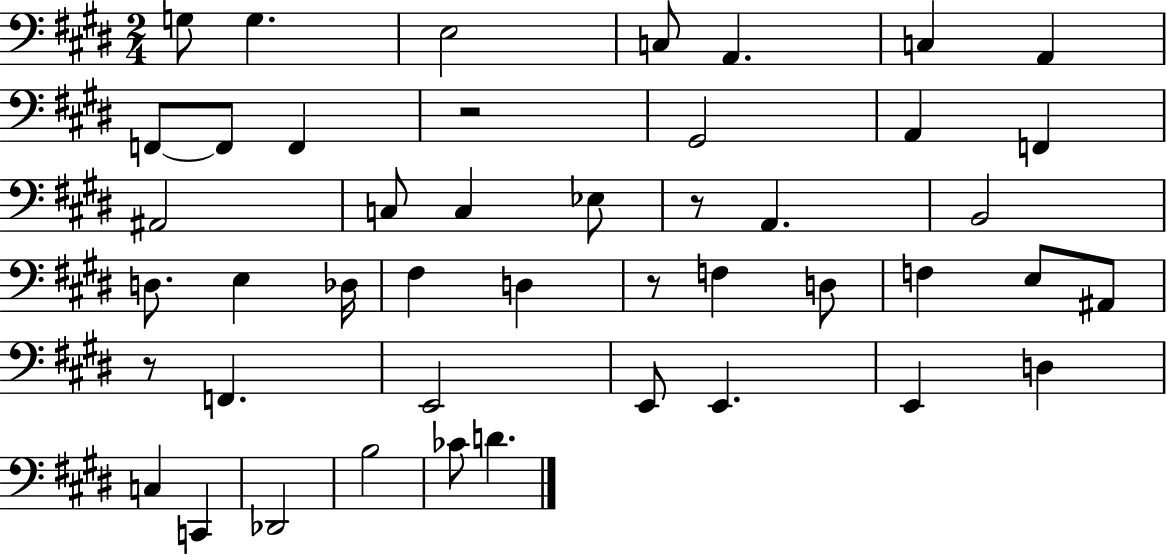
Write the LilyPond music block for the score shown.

{
  \clef bass
  \numericTimeSignature
  \time 2/4
  \key e \major
  g8 g4. | e2 | c8 a,4. | c4 a,4 | \break f,8~ f,8 f,4 | r2 | gis,2 | a,4 f,4 | \break ais,2 | c8 c4 ees8 | r8 a,4. | b,2 | \break d8. e4 des16 | fis4 d4 | r8 f4 d8 | f4 e8 ais,8 | \break r8 f,4. | e,2 | e,8 e,4. | e,4 d4 | \break c4 c,4 | des,2 | b2 | ces'8 d'4. | \break \bar "|."
}